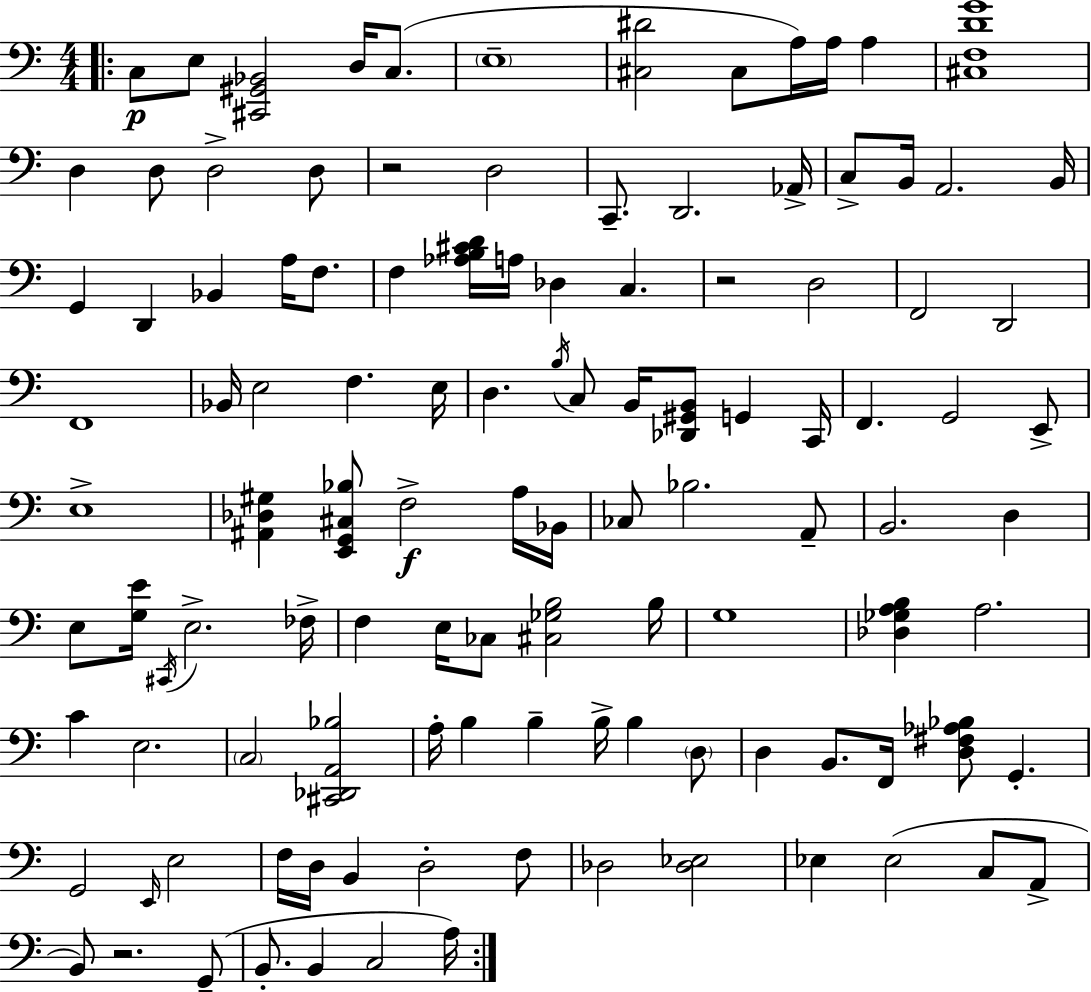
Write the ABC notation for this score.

X:1
T:
M:4/4
L:1/8
K:Am clef=bass
|: !p!C, E, [^C,,^G,,_B,,]4 D,/2 (=C,3/2 | !tenuto!E,8 | [^C,^D]4 ^C, A,/2) A,/2 A,2 | [^C,F,DG]8 |
D,2 D, !accent!D,4 D, | z4 D,4 | !tenuto!C,,3/2 D,,6 !accent!_A,,/2 | !accent!C, B,,/2 A,,6 B,,/2 |
G,,2 D,,2 _B,,2 A,/2 F,3/2 | F,2 [_A,B,^CD]/2 =A,/2 _D,2 =C,3 | z4 D,4 | F,,4 D,,4 |
F,,8 | _B,,/2 E,4 F,3 E,/2 | D,3 {/B,/2} C, B,,/2 [_D,,^G,,B,,] =G,,2 C,,/2 | F,,3 G,,4 !accent!E,, |
!accent!E,8 | [^A,,_D,^G,]2 [E,,=G,,^C,_B,] !f!!accent!F,4 =A,/2 _B,,/2 | _C, _B,6 !tenuto!A,, | B,,6 D,2 |
E, [G,E]/2 {/^C,,/2} !accent!E,6 !accent!_F,/2 | F,2 E,/2 _C, [^C,_G,B,]4 B,/2 | G,8 | [_D,_G,A,B,]2 A,6 |
C2 E,6 | C,4 [^C,,_D,,A,,_B,]4 | .A,/2 B,2 !tenuto!B,2 !accent!B,/2 B,2 D, | D,2 B,,3/2 F,,/2 [D,^F,_A,_B,] .G,,3 |
G,,4 {E,,/2} E,4 | F,/2 D,/2 B,,2 .D,4 F, | _D,4 [_D,_E,]4 | _E,2 (_E,4 C, !accent!A,, |
B,,) z6 (!tenuto!G,, | .B,,3/2 B,,2 C,4 A,/2) :|